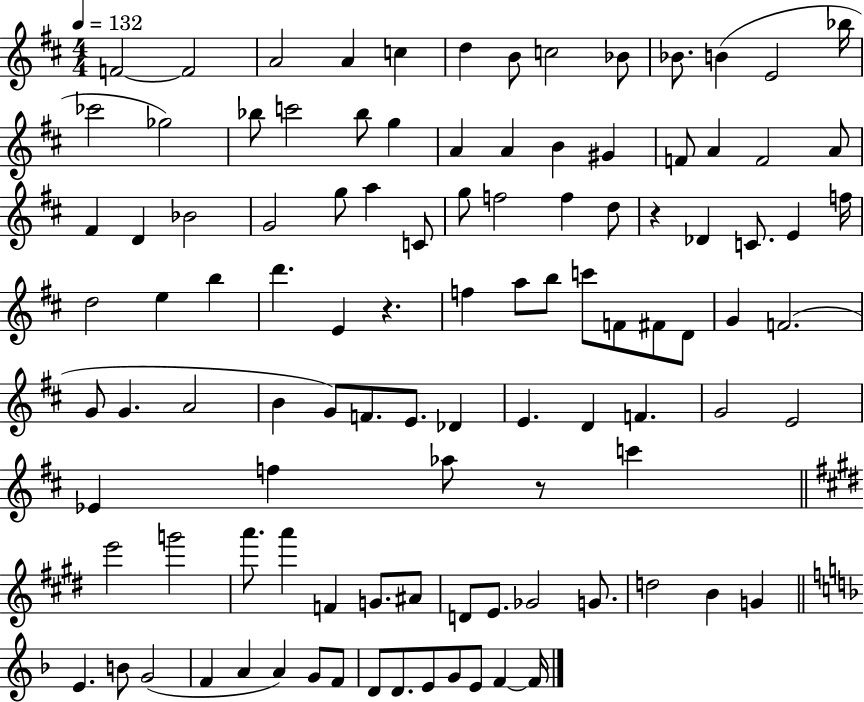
X:1
T:
M:4/4
L:1/8
Q:1/4=132
K:D
=F4- =F4 | A4 A2 =c2 | d2 B =c4 _B | _B3/2 (=B2 E4 _b/2 |
_c'4 _g4) | _b =c'4 _b g2 | A2 A2 B2 ^G2 | =F A2 =F4 A |
F2 D2 _B4 | G4 g a2 =C | g =f4 =f2 d | z2 _D2 =C3/2 E2 =f/2 |
d4 e2 b2 | d'3 E2 z3 | =f2 a b =c' =F ^F D | G2 (=F6 |
G G3 A4 | B2 G) =F3/2 E3/2 _D2 | E3 D2 =F3 | G4 E4 |
_E2 =f2 _a z =c'2 ||
K:E
e'4 =g'4 | a'3/2 a'2 =F2 =G3/2 ^A | =D E3/2 _G4 =G3/2 | =d4 B2 =G2 ||
K:Dm
E3 =B (G4 | F2 A2 A2) G F | D D3/2 E G E F2- F/2 |]